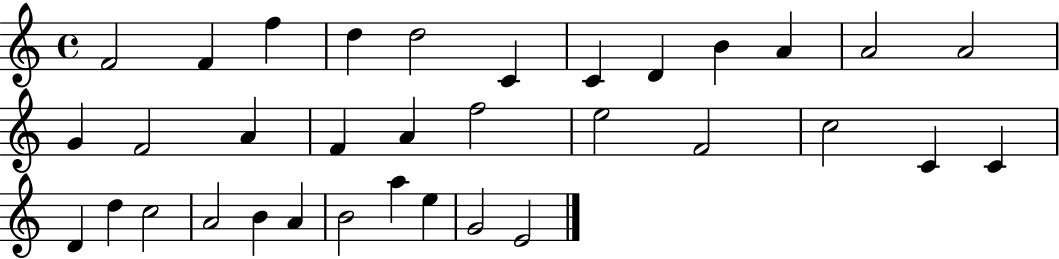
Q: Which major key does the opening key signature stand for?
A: C major